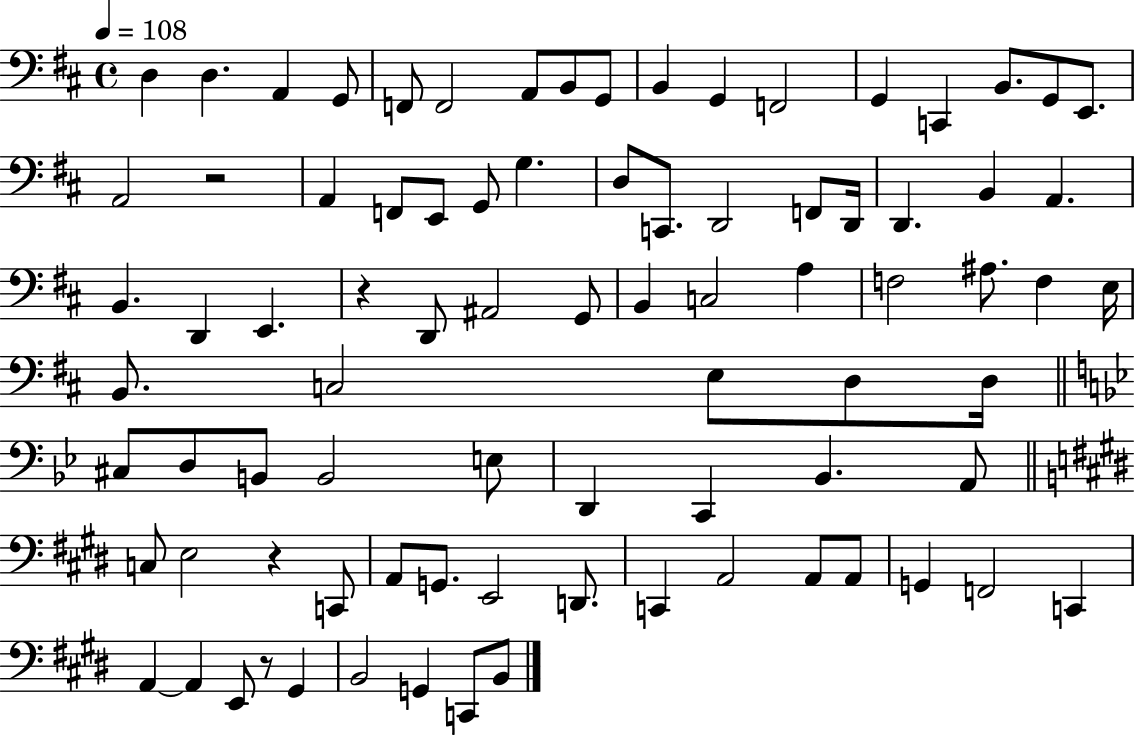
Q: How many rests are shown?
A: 4